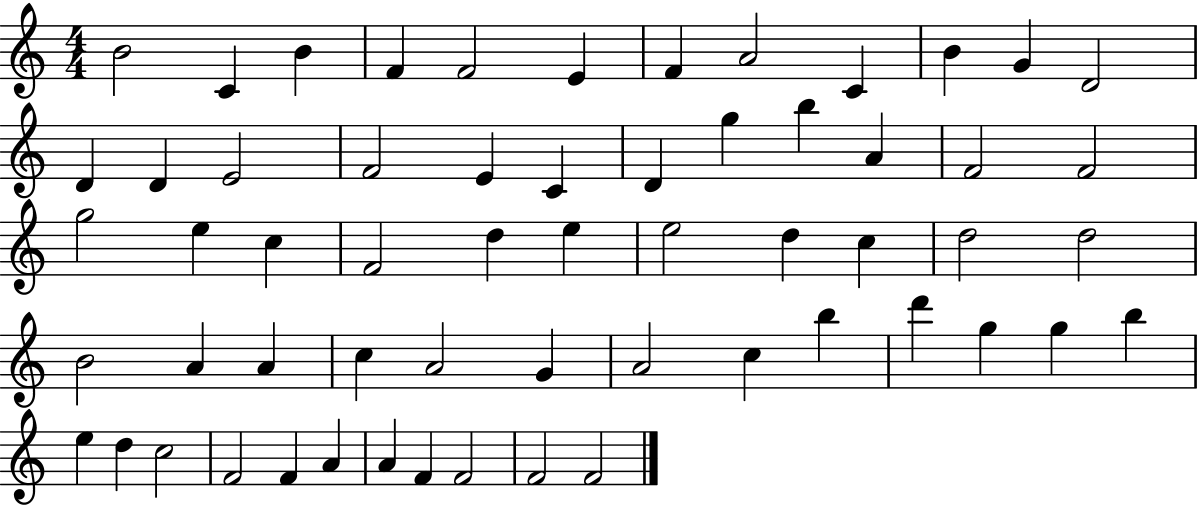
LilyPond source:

{
  \clef treble
  \numericTimeSignature
  \time 4/4
  \key c \major
  b'2 c'4 b'4 | f'4 f'2 e'4 | f'4 a'2 c'4 | b'4 g'4 d'2 | \break d'4 d'4 e'2 | f'2 e'4 c'4 | d'4 g''4 b''4 a'4 | f'2 f'2 | \break g''2 e''4 c''4 | f'2 d''4 e''4 | e''2 d''4 c''4 | d''2 d''2 | \break b'2 a'4 a'4 | c''4 a'2 g'4 | a'2 c''4 b''4 | d'''4 g''4 g''4 b''4 | \break e''4 d''4 c''2 | f'2 f'4 a'4 | a'4 f'4 f'2 | f'2 f'2 | \break \bar "|."
}